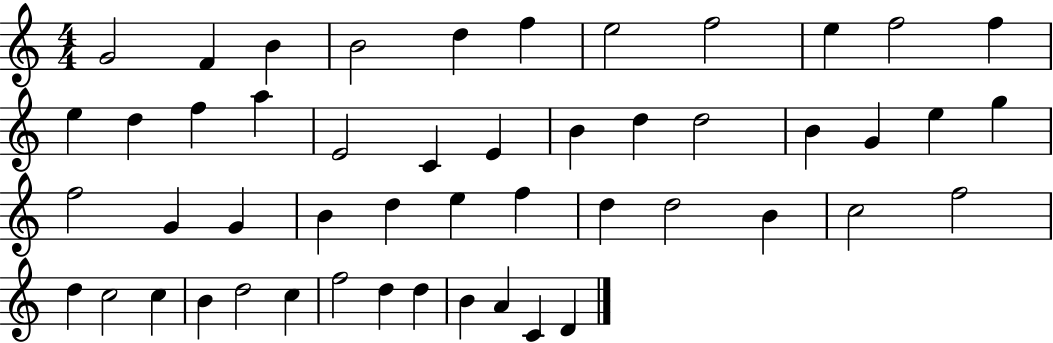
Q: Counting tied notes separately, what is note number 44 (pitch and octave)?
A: F5